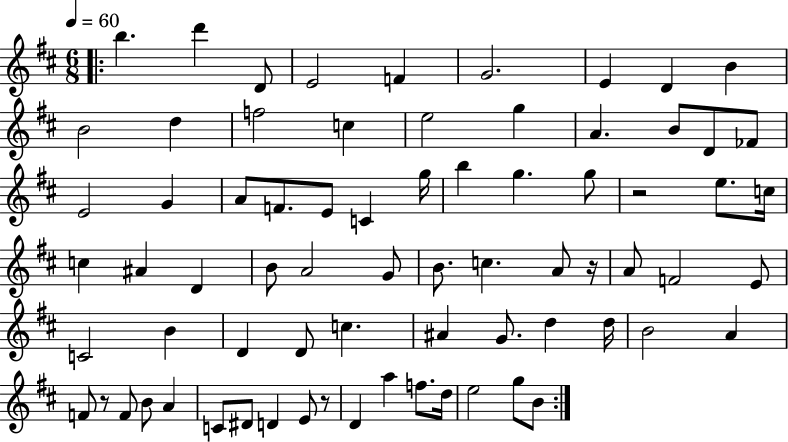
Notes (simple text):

B5/q. D6/q D4/e E4/h F4/q G4/h. E4/q D4/q B4/q B4/h D5/q F5/h C5/q E5/h G5/q A4/q. B4/e D4/e Fb4/e E4/h G4/q A4/e F4/e. E4/e C4/q G5/s B5/q G5/q. G5/e R/h E5/e. C5/s C5/q A#4/q D4/q B4/e A4/h G4/e B4/e. C5/q. A4/e R/s A4/e F4/h E4/e C4/h B4/q D4/q D4/e C5/q. A#4/q G4/e. D5/q D5/s B4/h A4/q F4/e R/e F4/e B4/e A4/q C4/e D#4/e D4/q E4/e R/e D4/q A5/q F5/e. D5/s E5/h G5/e B4/e